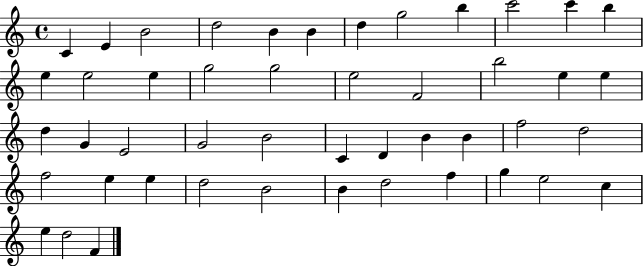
X:1
T:
M:C
L:1/8
K:C
C2 E2 B4 | d4 B2 B2 | d2 g4 b2 | c'4 c'2 b2 |
e2 e4 e2 | g4 g4 | e4 F4 | b4 e2 e2 |
d2 G2 E4 | G4 B4 | C2 D2 B2 B2 | f4 d4 |
f4 e2 e2 | d4 B4 | B2 d4 f2 | g2 e4 c2 |
e2 d4 F2 |]